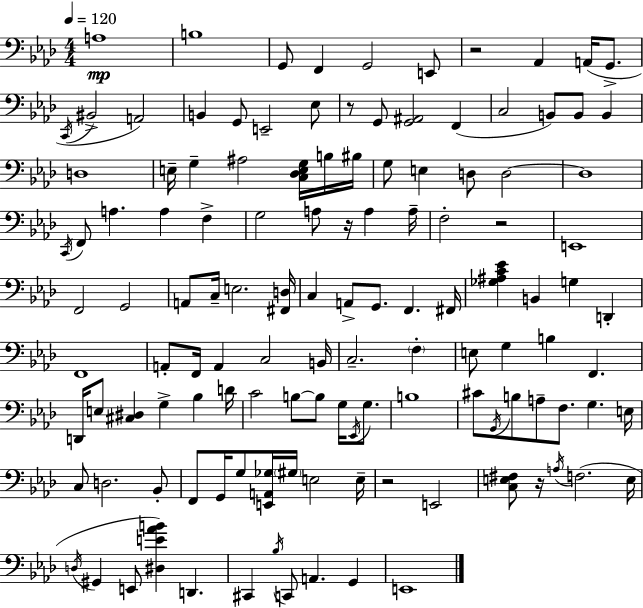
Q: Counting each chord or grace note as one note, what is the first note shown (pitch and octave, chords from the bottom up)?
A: A3